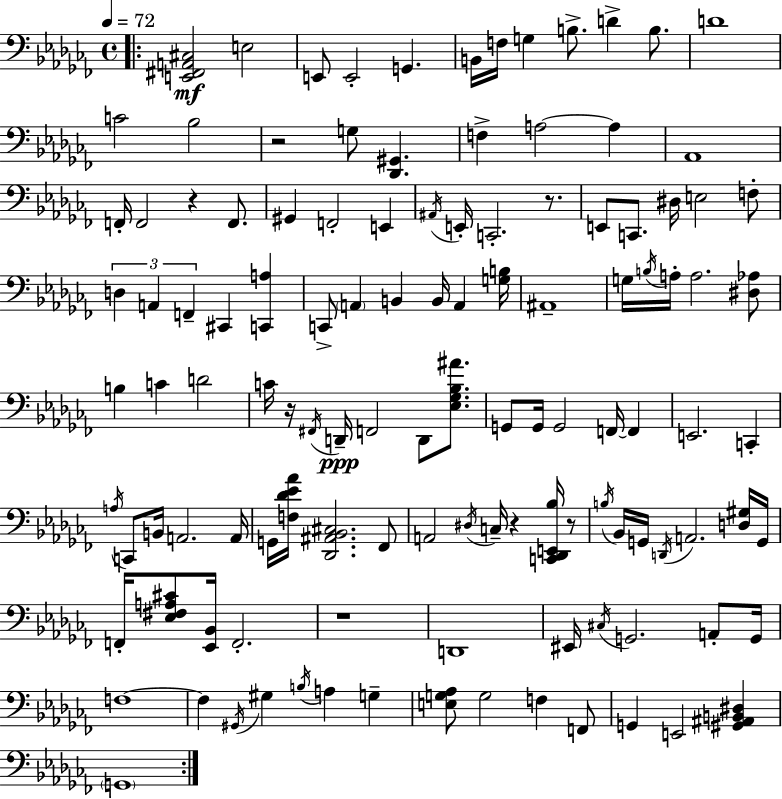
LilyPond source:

{
  \clef bass
  \time 4/4
  \defaultTimeSignature
  \key aes \minor
  \tempo 4 = 72
  \repeat volta 2 { \bar ".|:" <e, fis, a, cis>2\mf e2 | e,8 e,2-. g,4. | b,16 f16 g4 b8.-> d'4-> b8. | d'1 | \break c'2 bes2 | r2 g8 <des, gis,>4. | f4-> a2~ a4 | aes,1 | \break f,16-. f,2 r4 f,8. | gis,4 f,2-. e,4 | \acciaccatura { ais,16 } e,16-. c,2.-. r8. | e,8 c,8. dis16 e2 f8-. | \break \tuplet 3/2 { d4 a,4 f,4-- } cis,4 <c, a>4 | c,8-> \parenthesize a,4 b,4 b,16 a,4 <g b>16 | ais,1-- | g16 \acciaccatura { b16 } a16-. a2. <dis aes>8 | \break b4 c'4 d'2 | c'16 r16 \acciaccatura { fis,16 }\ppp d,16-- f,2 d,8 <ees ges bes ais'>8. | g,8 g,16 g,2 f,16~ f,4 | e,2. c,4-. | \break \acciaccatura { a16 } c,8 b,16 a,2. a,16 | g,16 <f des' ees' aes'>16 <des, ais, bes, cis>2. fes,8 | a,2 \acciaccatura { dis16 } c16-- r4 <c, des, e, bes>16 r8 | \acciaccatura { b16 } bes,16 g,16 \acciaccatura { d,16 } a,2. <d gis>16 g,16 | \break f,16-. <ees fis a cis'>8 <ees, bes,>16 f,2.-. | r1 | d,1 | eis,16 \acciaccatura { cis16 } g,2. a,8-. g,16 | \break f1~ | f4 \acciaccatura { gis,16 } gis4 \acciaccatura { b16 } a4 g4-- | <e g aes>8 g2 f4 f,8 | g,4 e,2 <gis, ais, b, dis>4 | \break \parenthesize g,1 | }
}